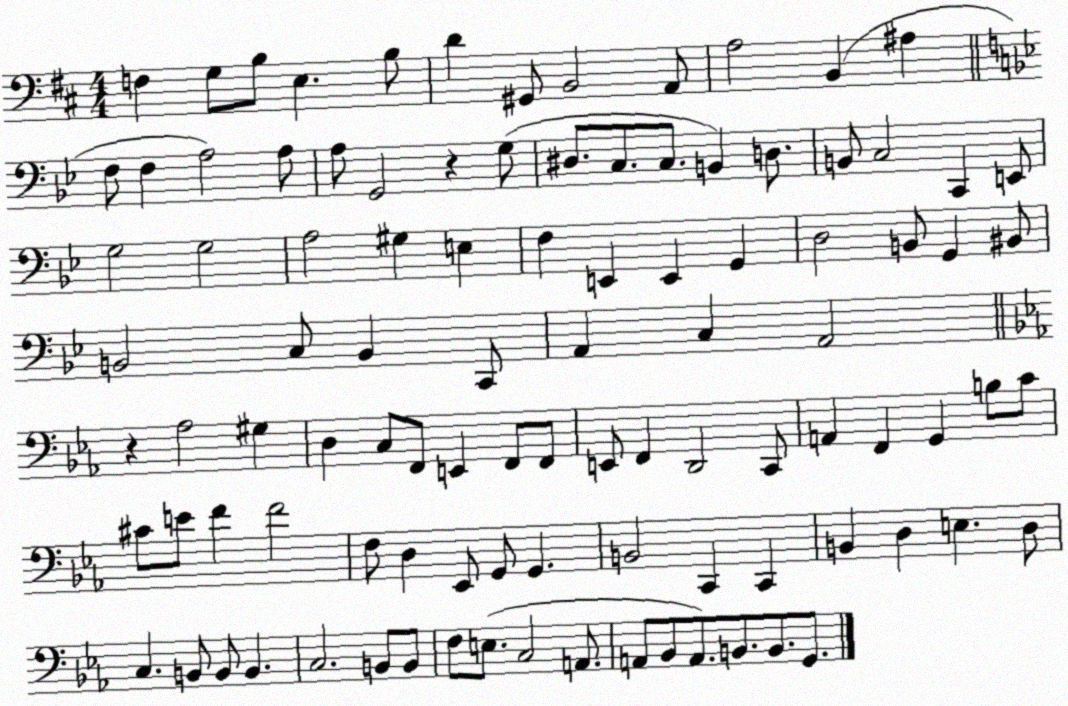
X:1
T:
M:4/4
L:1/8
K:D clef=bass
=F,2 G, B, E,3 B, | D2 ^G,, B,,4 A,, | A,4 (B,,2 ^A,2 ||
K:Bb clef=bass
F, F,2 A,4) A, | A, G,,4 z2 (G, | ^D,3/2 C,3/2 C,3/2 =B,,2) =D,3/2 | =B,, C,4 C,,2 =E,, |
G,4 G,4 | A,4 ^G,2 =E,2 | F,2 =E,,2 =E,,2 G,,2 | D,4 =B,, G,,2 ^B,, |
=B,,4 C, =B,,2 C,, | A,,2 C,2 A,,4 ||
K:Eb clef=bass
z2 A,4 ^G,2 | D,2 C, F,, =E,,2 F,, F,, | =E,, F,,2 D,,4 C,, | =A,,2 F,,2 G,,2 =B, C |
^C =E F2 F4 | F, D,2 E,, G,, G,,3 | =B,,4 C,,2 C,,2 | =B,,2 D,2 =E,3 D, |
C,3 =B,, =B,, =B,,3 | C,6 =B,, =B,, | F, (=E,3/2 C,4 =A,,3/2 | =A,, B,, =A,,3/2) =B,,3/2 =B,,3/2 G,,3/2 |]